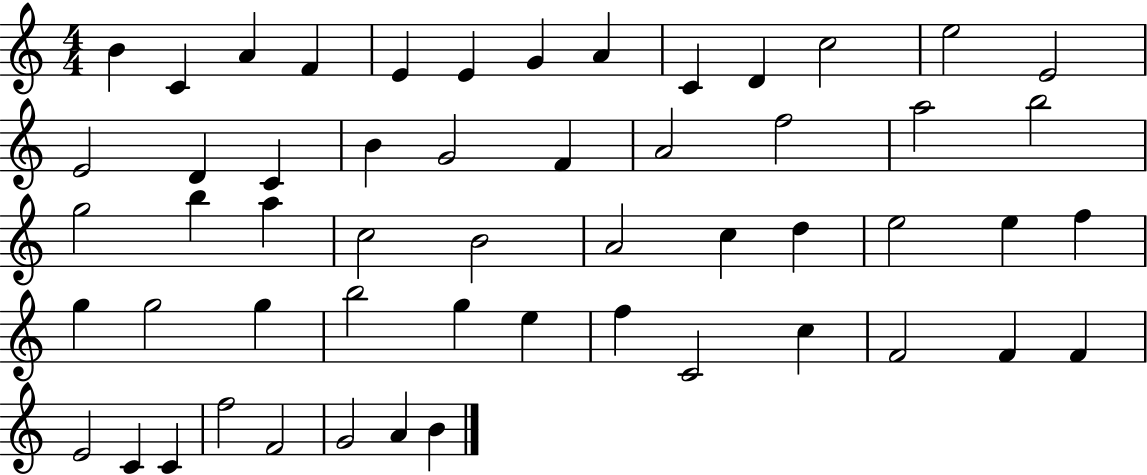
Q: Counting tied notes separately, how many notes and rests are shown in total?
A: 54